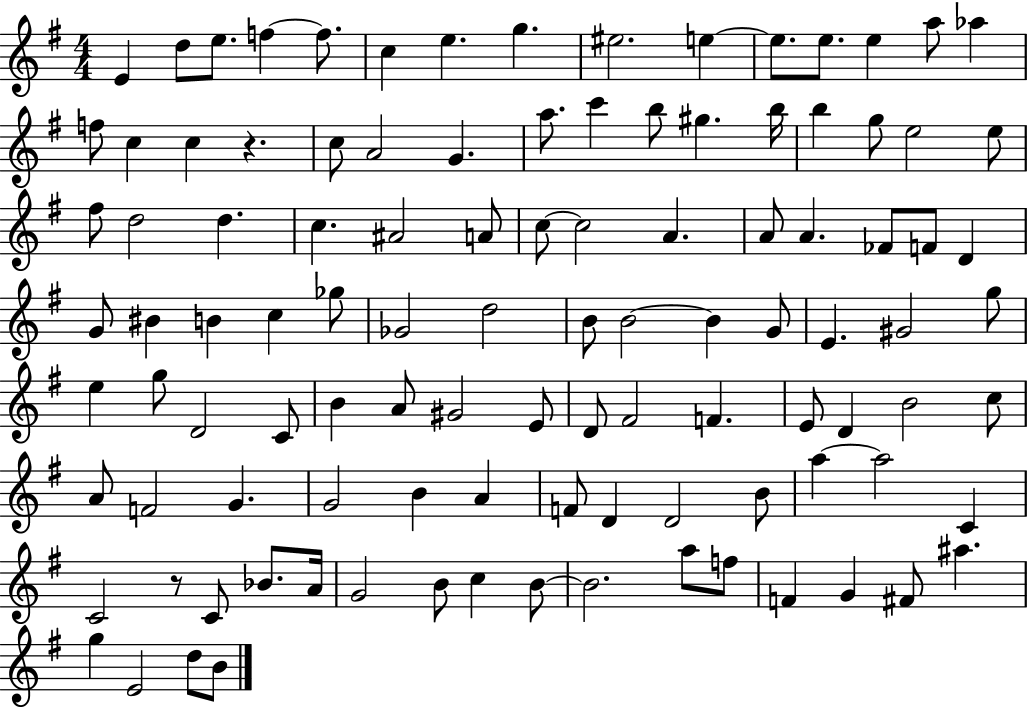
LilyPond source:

{
  \clef treble
  \numericTimeSignature
  \time 4/4
  \key g \major
  e'4 d''8 e''8. f''4~ f''8. | c''4 e''4. g''4. | eis''2. e''4~ | e''8. e''8. e''4 a''8 aes''4 | \break f''8 c''4 c''4 r4. | c''8 a'2 g'4. | a''8. c'''4 b''8 gis''4. b''16 | b''4 g''8 e''2 e''8 | \break fis''8 d''2 d''4. | c''4. ais'2 a'8 | c''8~ c''2 a'4. | a'8 a'4. fes'8 f'8 d'4 | \break g'8 bis'4 b'4 c''4 ges''8 | ges'2 d''2 | b'8 b'2~ b'4 g'8 | e'4. gis'2 g''8 | \break e''4 g''8 d'2 c'8 | b'4 a'8 gis'2 e'8 | d'8 fis'2 f'4. | e'8 d'4 b'2 c''8 | \break a'8 f'2 g'4. | g'2 b'4 a'4 | f'8 d'4 d'2 b'8 | a''4~ a''2 c'4 | \break c'2 r8 c'8 bes'8. a'16 | g'2 b'8 c''4 b'8~ | b'2. a''8 f''8 | f'4 g'4 fis'8 ais''4. | \break g''4 e'2 d''8 b'8 | \bar "|."
}